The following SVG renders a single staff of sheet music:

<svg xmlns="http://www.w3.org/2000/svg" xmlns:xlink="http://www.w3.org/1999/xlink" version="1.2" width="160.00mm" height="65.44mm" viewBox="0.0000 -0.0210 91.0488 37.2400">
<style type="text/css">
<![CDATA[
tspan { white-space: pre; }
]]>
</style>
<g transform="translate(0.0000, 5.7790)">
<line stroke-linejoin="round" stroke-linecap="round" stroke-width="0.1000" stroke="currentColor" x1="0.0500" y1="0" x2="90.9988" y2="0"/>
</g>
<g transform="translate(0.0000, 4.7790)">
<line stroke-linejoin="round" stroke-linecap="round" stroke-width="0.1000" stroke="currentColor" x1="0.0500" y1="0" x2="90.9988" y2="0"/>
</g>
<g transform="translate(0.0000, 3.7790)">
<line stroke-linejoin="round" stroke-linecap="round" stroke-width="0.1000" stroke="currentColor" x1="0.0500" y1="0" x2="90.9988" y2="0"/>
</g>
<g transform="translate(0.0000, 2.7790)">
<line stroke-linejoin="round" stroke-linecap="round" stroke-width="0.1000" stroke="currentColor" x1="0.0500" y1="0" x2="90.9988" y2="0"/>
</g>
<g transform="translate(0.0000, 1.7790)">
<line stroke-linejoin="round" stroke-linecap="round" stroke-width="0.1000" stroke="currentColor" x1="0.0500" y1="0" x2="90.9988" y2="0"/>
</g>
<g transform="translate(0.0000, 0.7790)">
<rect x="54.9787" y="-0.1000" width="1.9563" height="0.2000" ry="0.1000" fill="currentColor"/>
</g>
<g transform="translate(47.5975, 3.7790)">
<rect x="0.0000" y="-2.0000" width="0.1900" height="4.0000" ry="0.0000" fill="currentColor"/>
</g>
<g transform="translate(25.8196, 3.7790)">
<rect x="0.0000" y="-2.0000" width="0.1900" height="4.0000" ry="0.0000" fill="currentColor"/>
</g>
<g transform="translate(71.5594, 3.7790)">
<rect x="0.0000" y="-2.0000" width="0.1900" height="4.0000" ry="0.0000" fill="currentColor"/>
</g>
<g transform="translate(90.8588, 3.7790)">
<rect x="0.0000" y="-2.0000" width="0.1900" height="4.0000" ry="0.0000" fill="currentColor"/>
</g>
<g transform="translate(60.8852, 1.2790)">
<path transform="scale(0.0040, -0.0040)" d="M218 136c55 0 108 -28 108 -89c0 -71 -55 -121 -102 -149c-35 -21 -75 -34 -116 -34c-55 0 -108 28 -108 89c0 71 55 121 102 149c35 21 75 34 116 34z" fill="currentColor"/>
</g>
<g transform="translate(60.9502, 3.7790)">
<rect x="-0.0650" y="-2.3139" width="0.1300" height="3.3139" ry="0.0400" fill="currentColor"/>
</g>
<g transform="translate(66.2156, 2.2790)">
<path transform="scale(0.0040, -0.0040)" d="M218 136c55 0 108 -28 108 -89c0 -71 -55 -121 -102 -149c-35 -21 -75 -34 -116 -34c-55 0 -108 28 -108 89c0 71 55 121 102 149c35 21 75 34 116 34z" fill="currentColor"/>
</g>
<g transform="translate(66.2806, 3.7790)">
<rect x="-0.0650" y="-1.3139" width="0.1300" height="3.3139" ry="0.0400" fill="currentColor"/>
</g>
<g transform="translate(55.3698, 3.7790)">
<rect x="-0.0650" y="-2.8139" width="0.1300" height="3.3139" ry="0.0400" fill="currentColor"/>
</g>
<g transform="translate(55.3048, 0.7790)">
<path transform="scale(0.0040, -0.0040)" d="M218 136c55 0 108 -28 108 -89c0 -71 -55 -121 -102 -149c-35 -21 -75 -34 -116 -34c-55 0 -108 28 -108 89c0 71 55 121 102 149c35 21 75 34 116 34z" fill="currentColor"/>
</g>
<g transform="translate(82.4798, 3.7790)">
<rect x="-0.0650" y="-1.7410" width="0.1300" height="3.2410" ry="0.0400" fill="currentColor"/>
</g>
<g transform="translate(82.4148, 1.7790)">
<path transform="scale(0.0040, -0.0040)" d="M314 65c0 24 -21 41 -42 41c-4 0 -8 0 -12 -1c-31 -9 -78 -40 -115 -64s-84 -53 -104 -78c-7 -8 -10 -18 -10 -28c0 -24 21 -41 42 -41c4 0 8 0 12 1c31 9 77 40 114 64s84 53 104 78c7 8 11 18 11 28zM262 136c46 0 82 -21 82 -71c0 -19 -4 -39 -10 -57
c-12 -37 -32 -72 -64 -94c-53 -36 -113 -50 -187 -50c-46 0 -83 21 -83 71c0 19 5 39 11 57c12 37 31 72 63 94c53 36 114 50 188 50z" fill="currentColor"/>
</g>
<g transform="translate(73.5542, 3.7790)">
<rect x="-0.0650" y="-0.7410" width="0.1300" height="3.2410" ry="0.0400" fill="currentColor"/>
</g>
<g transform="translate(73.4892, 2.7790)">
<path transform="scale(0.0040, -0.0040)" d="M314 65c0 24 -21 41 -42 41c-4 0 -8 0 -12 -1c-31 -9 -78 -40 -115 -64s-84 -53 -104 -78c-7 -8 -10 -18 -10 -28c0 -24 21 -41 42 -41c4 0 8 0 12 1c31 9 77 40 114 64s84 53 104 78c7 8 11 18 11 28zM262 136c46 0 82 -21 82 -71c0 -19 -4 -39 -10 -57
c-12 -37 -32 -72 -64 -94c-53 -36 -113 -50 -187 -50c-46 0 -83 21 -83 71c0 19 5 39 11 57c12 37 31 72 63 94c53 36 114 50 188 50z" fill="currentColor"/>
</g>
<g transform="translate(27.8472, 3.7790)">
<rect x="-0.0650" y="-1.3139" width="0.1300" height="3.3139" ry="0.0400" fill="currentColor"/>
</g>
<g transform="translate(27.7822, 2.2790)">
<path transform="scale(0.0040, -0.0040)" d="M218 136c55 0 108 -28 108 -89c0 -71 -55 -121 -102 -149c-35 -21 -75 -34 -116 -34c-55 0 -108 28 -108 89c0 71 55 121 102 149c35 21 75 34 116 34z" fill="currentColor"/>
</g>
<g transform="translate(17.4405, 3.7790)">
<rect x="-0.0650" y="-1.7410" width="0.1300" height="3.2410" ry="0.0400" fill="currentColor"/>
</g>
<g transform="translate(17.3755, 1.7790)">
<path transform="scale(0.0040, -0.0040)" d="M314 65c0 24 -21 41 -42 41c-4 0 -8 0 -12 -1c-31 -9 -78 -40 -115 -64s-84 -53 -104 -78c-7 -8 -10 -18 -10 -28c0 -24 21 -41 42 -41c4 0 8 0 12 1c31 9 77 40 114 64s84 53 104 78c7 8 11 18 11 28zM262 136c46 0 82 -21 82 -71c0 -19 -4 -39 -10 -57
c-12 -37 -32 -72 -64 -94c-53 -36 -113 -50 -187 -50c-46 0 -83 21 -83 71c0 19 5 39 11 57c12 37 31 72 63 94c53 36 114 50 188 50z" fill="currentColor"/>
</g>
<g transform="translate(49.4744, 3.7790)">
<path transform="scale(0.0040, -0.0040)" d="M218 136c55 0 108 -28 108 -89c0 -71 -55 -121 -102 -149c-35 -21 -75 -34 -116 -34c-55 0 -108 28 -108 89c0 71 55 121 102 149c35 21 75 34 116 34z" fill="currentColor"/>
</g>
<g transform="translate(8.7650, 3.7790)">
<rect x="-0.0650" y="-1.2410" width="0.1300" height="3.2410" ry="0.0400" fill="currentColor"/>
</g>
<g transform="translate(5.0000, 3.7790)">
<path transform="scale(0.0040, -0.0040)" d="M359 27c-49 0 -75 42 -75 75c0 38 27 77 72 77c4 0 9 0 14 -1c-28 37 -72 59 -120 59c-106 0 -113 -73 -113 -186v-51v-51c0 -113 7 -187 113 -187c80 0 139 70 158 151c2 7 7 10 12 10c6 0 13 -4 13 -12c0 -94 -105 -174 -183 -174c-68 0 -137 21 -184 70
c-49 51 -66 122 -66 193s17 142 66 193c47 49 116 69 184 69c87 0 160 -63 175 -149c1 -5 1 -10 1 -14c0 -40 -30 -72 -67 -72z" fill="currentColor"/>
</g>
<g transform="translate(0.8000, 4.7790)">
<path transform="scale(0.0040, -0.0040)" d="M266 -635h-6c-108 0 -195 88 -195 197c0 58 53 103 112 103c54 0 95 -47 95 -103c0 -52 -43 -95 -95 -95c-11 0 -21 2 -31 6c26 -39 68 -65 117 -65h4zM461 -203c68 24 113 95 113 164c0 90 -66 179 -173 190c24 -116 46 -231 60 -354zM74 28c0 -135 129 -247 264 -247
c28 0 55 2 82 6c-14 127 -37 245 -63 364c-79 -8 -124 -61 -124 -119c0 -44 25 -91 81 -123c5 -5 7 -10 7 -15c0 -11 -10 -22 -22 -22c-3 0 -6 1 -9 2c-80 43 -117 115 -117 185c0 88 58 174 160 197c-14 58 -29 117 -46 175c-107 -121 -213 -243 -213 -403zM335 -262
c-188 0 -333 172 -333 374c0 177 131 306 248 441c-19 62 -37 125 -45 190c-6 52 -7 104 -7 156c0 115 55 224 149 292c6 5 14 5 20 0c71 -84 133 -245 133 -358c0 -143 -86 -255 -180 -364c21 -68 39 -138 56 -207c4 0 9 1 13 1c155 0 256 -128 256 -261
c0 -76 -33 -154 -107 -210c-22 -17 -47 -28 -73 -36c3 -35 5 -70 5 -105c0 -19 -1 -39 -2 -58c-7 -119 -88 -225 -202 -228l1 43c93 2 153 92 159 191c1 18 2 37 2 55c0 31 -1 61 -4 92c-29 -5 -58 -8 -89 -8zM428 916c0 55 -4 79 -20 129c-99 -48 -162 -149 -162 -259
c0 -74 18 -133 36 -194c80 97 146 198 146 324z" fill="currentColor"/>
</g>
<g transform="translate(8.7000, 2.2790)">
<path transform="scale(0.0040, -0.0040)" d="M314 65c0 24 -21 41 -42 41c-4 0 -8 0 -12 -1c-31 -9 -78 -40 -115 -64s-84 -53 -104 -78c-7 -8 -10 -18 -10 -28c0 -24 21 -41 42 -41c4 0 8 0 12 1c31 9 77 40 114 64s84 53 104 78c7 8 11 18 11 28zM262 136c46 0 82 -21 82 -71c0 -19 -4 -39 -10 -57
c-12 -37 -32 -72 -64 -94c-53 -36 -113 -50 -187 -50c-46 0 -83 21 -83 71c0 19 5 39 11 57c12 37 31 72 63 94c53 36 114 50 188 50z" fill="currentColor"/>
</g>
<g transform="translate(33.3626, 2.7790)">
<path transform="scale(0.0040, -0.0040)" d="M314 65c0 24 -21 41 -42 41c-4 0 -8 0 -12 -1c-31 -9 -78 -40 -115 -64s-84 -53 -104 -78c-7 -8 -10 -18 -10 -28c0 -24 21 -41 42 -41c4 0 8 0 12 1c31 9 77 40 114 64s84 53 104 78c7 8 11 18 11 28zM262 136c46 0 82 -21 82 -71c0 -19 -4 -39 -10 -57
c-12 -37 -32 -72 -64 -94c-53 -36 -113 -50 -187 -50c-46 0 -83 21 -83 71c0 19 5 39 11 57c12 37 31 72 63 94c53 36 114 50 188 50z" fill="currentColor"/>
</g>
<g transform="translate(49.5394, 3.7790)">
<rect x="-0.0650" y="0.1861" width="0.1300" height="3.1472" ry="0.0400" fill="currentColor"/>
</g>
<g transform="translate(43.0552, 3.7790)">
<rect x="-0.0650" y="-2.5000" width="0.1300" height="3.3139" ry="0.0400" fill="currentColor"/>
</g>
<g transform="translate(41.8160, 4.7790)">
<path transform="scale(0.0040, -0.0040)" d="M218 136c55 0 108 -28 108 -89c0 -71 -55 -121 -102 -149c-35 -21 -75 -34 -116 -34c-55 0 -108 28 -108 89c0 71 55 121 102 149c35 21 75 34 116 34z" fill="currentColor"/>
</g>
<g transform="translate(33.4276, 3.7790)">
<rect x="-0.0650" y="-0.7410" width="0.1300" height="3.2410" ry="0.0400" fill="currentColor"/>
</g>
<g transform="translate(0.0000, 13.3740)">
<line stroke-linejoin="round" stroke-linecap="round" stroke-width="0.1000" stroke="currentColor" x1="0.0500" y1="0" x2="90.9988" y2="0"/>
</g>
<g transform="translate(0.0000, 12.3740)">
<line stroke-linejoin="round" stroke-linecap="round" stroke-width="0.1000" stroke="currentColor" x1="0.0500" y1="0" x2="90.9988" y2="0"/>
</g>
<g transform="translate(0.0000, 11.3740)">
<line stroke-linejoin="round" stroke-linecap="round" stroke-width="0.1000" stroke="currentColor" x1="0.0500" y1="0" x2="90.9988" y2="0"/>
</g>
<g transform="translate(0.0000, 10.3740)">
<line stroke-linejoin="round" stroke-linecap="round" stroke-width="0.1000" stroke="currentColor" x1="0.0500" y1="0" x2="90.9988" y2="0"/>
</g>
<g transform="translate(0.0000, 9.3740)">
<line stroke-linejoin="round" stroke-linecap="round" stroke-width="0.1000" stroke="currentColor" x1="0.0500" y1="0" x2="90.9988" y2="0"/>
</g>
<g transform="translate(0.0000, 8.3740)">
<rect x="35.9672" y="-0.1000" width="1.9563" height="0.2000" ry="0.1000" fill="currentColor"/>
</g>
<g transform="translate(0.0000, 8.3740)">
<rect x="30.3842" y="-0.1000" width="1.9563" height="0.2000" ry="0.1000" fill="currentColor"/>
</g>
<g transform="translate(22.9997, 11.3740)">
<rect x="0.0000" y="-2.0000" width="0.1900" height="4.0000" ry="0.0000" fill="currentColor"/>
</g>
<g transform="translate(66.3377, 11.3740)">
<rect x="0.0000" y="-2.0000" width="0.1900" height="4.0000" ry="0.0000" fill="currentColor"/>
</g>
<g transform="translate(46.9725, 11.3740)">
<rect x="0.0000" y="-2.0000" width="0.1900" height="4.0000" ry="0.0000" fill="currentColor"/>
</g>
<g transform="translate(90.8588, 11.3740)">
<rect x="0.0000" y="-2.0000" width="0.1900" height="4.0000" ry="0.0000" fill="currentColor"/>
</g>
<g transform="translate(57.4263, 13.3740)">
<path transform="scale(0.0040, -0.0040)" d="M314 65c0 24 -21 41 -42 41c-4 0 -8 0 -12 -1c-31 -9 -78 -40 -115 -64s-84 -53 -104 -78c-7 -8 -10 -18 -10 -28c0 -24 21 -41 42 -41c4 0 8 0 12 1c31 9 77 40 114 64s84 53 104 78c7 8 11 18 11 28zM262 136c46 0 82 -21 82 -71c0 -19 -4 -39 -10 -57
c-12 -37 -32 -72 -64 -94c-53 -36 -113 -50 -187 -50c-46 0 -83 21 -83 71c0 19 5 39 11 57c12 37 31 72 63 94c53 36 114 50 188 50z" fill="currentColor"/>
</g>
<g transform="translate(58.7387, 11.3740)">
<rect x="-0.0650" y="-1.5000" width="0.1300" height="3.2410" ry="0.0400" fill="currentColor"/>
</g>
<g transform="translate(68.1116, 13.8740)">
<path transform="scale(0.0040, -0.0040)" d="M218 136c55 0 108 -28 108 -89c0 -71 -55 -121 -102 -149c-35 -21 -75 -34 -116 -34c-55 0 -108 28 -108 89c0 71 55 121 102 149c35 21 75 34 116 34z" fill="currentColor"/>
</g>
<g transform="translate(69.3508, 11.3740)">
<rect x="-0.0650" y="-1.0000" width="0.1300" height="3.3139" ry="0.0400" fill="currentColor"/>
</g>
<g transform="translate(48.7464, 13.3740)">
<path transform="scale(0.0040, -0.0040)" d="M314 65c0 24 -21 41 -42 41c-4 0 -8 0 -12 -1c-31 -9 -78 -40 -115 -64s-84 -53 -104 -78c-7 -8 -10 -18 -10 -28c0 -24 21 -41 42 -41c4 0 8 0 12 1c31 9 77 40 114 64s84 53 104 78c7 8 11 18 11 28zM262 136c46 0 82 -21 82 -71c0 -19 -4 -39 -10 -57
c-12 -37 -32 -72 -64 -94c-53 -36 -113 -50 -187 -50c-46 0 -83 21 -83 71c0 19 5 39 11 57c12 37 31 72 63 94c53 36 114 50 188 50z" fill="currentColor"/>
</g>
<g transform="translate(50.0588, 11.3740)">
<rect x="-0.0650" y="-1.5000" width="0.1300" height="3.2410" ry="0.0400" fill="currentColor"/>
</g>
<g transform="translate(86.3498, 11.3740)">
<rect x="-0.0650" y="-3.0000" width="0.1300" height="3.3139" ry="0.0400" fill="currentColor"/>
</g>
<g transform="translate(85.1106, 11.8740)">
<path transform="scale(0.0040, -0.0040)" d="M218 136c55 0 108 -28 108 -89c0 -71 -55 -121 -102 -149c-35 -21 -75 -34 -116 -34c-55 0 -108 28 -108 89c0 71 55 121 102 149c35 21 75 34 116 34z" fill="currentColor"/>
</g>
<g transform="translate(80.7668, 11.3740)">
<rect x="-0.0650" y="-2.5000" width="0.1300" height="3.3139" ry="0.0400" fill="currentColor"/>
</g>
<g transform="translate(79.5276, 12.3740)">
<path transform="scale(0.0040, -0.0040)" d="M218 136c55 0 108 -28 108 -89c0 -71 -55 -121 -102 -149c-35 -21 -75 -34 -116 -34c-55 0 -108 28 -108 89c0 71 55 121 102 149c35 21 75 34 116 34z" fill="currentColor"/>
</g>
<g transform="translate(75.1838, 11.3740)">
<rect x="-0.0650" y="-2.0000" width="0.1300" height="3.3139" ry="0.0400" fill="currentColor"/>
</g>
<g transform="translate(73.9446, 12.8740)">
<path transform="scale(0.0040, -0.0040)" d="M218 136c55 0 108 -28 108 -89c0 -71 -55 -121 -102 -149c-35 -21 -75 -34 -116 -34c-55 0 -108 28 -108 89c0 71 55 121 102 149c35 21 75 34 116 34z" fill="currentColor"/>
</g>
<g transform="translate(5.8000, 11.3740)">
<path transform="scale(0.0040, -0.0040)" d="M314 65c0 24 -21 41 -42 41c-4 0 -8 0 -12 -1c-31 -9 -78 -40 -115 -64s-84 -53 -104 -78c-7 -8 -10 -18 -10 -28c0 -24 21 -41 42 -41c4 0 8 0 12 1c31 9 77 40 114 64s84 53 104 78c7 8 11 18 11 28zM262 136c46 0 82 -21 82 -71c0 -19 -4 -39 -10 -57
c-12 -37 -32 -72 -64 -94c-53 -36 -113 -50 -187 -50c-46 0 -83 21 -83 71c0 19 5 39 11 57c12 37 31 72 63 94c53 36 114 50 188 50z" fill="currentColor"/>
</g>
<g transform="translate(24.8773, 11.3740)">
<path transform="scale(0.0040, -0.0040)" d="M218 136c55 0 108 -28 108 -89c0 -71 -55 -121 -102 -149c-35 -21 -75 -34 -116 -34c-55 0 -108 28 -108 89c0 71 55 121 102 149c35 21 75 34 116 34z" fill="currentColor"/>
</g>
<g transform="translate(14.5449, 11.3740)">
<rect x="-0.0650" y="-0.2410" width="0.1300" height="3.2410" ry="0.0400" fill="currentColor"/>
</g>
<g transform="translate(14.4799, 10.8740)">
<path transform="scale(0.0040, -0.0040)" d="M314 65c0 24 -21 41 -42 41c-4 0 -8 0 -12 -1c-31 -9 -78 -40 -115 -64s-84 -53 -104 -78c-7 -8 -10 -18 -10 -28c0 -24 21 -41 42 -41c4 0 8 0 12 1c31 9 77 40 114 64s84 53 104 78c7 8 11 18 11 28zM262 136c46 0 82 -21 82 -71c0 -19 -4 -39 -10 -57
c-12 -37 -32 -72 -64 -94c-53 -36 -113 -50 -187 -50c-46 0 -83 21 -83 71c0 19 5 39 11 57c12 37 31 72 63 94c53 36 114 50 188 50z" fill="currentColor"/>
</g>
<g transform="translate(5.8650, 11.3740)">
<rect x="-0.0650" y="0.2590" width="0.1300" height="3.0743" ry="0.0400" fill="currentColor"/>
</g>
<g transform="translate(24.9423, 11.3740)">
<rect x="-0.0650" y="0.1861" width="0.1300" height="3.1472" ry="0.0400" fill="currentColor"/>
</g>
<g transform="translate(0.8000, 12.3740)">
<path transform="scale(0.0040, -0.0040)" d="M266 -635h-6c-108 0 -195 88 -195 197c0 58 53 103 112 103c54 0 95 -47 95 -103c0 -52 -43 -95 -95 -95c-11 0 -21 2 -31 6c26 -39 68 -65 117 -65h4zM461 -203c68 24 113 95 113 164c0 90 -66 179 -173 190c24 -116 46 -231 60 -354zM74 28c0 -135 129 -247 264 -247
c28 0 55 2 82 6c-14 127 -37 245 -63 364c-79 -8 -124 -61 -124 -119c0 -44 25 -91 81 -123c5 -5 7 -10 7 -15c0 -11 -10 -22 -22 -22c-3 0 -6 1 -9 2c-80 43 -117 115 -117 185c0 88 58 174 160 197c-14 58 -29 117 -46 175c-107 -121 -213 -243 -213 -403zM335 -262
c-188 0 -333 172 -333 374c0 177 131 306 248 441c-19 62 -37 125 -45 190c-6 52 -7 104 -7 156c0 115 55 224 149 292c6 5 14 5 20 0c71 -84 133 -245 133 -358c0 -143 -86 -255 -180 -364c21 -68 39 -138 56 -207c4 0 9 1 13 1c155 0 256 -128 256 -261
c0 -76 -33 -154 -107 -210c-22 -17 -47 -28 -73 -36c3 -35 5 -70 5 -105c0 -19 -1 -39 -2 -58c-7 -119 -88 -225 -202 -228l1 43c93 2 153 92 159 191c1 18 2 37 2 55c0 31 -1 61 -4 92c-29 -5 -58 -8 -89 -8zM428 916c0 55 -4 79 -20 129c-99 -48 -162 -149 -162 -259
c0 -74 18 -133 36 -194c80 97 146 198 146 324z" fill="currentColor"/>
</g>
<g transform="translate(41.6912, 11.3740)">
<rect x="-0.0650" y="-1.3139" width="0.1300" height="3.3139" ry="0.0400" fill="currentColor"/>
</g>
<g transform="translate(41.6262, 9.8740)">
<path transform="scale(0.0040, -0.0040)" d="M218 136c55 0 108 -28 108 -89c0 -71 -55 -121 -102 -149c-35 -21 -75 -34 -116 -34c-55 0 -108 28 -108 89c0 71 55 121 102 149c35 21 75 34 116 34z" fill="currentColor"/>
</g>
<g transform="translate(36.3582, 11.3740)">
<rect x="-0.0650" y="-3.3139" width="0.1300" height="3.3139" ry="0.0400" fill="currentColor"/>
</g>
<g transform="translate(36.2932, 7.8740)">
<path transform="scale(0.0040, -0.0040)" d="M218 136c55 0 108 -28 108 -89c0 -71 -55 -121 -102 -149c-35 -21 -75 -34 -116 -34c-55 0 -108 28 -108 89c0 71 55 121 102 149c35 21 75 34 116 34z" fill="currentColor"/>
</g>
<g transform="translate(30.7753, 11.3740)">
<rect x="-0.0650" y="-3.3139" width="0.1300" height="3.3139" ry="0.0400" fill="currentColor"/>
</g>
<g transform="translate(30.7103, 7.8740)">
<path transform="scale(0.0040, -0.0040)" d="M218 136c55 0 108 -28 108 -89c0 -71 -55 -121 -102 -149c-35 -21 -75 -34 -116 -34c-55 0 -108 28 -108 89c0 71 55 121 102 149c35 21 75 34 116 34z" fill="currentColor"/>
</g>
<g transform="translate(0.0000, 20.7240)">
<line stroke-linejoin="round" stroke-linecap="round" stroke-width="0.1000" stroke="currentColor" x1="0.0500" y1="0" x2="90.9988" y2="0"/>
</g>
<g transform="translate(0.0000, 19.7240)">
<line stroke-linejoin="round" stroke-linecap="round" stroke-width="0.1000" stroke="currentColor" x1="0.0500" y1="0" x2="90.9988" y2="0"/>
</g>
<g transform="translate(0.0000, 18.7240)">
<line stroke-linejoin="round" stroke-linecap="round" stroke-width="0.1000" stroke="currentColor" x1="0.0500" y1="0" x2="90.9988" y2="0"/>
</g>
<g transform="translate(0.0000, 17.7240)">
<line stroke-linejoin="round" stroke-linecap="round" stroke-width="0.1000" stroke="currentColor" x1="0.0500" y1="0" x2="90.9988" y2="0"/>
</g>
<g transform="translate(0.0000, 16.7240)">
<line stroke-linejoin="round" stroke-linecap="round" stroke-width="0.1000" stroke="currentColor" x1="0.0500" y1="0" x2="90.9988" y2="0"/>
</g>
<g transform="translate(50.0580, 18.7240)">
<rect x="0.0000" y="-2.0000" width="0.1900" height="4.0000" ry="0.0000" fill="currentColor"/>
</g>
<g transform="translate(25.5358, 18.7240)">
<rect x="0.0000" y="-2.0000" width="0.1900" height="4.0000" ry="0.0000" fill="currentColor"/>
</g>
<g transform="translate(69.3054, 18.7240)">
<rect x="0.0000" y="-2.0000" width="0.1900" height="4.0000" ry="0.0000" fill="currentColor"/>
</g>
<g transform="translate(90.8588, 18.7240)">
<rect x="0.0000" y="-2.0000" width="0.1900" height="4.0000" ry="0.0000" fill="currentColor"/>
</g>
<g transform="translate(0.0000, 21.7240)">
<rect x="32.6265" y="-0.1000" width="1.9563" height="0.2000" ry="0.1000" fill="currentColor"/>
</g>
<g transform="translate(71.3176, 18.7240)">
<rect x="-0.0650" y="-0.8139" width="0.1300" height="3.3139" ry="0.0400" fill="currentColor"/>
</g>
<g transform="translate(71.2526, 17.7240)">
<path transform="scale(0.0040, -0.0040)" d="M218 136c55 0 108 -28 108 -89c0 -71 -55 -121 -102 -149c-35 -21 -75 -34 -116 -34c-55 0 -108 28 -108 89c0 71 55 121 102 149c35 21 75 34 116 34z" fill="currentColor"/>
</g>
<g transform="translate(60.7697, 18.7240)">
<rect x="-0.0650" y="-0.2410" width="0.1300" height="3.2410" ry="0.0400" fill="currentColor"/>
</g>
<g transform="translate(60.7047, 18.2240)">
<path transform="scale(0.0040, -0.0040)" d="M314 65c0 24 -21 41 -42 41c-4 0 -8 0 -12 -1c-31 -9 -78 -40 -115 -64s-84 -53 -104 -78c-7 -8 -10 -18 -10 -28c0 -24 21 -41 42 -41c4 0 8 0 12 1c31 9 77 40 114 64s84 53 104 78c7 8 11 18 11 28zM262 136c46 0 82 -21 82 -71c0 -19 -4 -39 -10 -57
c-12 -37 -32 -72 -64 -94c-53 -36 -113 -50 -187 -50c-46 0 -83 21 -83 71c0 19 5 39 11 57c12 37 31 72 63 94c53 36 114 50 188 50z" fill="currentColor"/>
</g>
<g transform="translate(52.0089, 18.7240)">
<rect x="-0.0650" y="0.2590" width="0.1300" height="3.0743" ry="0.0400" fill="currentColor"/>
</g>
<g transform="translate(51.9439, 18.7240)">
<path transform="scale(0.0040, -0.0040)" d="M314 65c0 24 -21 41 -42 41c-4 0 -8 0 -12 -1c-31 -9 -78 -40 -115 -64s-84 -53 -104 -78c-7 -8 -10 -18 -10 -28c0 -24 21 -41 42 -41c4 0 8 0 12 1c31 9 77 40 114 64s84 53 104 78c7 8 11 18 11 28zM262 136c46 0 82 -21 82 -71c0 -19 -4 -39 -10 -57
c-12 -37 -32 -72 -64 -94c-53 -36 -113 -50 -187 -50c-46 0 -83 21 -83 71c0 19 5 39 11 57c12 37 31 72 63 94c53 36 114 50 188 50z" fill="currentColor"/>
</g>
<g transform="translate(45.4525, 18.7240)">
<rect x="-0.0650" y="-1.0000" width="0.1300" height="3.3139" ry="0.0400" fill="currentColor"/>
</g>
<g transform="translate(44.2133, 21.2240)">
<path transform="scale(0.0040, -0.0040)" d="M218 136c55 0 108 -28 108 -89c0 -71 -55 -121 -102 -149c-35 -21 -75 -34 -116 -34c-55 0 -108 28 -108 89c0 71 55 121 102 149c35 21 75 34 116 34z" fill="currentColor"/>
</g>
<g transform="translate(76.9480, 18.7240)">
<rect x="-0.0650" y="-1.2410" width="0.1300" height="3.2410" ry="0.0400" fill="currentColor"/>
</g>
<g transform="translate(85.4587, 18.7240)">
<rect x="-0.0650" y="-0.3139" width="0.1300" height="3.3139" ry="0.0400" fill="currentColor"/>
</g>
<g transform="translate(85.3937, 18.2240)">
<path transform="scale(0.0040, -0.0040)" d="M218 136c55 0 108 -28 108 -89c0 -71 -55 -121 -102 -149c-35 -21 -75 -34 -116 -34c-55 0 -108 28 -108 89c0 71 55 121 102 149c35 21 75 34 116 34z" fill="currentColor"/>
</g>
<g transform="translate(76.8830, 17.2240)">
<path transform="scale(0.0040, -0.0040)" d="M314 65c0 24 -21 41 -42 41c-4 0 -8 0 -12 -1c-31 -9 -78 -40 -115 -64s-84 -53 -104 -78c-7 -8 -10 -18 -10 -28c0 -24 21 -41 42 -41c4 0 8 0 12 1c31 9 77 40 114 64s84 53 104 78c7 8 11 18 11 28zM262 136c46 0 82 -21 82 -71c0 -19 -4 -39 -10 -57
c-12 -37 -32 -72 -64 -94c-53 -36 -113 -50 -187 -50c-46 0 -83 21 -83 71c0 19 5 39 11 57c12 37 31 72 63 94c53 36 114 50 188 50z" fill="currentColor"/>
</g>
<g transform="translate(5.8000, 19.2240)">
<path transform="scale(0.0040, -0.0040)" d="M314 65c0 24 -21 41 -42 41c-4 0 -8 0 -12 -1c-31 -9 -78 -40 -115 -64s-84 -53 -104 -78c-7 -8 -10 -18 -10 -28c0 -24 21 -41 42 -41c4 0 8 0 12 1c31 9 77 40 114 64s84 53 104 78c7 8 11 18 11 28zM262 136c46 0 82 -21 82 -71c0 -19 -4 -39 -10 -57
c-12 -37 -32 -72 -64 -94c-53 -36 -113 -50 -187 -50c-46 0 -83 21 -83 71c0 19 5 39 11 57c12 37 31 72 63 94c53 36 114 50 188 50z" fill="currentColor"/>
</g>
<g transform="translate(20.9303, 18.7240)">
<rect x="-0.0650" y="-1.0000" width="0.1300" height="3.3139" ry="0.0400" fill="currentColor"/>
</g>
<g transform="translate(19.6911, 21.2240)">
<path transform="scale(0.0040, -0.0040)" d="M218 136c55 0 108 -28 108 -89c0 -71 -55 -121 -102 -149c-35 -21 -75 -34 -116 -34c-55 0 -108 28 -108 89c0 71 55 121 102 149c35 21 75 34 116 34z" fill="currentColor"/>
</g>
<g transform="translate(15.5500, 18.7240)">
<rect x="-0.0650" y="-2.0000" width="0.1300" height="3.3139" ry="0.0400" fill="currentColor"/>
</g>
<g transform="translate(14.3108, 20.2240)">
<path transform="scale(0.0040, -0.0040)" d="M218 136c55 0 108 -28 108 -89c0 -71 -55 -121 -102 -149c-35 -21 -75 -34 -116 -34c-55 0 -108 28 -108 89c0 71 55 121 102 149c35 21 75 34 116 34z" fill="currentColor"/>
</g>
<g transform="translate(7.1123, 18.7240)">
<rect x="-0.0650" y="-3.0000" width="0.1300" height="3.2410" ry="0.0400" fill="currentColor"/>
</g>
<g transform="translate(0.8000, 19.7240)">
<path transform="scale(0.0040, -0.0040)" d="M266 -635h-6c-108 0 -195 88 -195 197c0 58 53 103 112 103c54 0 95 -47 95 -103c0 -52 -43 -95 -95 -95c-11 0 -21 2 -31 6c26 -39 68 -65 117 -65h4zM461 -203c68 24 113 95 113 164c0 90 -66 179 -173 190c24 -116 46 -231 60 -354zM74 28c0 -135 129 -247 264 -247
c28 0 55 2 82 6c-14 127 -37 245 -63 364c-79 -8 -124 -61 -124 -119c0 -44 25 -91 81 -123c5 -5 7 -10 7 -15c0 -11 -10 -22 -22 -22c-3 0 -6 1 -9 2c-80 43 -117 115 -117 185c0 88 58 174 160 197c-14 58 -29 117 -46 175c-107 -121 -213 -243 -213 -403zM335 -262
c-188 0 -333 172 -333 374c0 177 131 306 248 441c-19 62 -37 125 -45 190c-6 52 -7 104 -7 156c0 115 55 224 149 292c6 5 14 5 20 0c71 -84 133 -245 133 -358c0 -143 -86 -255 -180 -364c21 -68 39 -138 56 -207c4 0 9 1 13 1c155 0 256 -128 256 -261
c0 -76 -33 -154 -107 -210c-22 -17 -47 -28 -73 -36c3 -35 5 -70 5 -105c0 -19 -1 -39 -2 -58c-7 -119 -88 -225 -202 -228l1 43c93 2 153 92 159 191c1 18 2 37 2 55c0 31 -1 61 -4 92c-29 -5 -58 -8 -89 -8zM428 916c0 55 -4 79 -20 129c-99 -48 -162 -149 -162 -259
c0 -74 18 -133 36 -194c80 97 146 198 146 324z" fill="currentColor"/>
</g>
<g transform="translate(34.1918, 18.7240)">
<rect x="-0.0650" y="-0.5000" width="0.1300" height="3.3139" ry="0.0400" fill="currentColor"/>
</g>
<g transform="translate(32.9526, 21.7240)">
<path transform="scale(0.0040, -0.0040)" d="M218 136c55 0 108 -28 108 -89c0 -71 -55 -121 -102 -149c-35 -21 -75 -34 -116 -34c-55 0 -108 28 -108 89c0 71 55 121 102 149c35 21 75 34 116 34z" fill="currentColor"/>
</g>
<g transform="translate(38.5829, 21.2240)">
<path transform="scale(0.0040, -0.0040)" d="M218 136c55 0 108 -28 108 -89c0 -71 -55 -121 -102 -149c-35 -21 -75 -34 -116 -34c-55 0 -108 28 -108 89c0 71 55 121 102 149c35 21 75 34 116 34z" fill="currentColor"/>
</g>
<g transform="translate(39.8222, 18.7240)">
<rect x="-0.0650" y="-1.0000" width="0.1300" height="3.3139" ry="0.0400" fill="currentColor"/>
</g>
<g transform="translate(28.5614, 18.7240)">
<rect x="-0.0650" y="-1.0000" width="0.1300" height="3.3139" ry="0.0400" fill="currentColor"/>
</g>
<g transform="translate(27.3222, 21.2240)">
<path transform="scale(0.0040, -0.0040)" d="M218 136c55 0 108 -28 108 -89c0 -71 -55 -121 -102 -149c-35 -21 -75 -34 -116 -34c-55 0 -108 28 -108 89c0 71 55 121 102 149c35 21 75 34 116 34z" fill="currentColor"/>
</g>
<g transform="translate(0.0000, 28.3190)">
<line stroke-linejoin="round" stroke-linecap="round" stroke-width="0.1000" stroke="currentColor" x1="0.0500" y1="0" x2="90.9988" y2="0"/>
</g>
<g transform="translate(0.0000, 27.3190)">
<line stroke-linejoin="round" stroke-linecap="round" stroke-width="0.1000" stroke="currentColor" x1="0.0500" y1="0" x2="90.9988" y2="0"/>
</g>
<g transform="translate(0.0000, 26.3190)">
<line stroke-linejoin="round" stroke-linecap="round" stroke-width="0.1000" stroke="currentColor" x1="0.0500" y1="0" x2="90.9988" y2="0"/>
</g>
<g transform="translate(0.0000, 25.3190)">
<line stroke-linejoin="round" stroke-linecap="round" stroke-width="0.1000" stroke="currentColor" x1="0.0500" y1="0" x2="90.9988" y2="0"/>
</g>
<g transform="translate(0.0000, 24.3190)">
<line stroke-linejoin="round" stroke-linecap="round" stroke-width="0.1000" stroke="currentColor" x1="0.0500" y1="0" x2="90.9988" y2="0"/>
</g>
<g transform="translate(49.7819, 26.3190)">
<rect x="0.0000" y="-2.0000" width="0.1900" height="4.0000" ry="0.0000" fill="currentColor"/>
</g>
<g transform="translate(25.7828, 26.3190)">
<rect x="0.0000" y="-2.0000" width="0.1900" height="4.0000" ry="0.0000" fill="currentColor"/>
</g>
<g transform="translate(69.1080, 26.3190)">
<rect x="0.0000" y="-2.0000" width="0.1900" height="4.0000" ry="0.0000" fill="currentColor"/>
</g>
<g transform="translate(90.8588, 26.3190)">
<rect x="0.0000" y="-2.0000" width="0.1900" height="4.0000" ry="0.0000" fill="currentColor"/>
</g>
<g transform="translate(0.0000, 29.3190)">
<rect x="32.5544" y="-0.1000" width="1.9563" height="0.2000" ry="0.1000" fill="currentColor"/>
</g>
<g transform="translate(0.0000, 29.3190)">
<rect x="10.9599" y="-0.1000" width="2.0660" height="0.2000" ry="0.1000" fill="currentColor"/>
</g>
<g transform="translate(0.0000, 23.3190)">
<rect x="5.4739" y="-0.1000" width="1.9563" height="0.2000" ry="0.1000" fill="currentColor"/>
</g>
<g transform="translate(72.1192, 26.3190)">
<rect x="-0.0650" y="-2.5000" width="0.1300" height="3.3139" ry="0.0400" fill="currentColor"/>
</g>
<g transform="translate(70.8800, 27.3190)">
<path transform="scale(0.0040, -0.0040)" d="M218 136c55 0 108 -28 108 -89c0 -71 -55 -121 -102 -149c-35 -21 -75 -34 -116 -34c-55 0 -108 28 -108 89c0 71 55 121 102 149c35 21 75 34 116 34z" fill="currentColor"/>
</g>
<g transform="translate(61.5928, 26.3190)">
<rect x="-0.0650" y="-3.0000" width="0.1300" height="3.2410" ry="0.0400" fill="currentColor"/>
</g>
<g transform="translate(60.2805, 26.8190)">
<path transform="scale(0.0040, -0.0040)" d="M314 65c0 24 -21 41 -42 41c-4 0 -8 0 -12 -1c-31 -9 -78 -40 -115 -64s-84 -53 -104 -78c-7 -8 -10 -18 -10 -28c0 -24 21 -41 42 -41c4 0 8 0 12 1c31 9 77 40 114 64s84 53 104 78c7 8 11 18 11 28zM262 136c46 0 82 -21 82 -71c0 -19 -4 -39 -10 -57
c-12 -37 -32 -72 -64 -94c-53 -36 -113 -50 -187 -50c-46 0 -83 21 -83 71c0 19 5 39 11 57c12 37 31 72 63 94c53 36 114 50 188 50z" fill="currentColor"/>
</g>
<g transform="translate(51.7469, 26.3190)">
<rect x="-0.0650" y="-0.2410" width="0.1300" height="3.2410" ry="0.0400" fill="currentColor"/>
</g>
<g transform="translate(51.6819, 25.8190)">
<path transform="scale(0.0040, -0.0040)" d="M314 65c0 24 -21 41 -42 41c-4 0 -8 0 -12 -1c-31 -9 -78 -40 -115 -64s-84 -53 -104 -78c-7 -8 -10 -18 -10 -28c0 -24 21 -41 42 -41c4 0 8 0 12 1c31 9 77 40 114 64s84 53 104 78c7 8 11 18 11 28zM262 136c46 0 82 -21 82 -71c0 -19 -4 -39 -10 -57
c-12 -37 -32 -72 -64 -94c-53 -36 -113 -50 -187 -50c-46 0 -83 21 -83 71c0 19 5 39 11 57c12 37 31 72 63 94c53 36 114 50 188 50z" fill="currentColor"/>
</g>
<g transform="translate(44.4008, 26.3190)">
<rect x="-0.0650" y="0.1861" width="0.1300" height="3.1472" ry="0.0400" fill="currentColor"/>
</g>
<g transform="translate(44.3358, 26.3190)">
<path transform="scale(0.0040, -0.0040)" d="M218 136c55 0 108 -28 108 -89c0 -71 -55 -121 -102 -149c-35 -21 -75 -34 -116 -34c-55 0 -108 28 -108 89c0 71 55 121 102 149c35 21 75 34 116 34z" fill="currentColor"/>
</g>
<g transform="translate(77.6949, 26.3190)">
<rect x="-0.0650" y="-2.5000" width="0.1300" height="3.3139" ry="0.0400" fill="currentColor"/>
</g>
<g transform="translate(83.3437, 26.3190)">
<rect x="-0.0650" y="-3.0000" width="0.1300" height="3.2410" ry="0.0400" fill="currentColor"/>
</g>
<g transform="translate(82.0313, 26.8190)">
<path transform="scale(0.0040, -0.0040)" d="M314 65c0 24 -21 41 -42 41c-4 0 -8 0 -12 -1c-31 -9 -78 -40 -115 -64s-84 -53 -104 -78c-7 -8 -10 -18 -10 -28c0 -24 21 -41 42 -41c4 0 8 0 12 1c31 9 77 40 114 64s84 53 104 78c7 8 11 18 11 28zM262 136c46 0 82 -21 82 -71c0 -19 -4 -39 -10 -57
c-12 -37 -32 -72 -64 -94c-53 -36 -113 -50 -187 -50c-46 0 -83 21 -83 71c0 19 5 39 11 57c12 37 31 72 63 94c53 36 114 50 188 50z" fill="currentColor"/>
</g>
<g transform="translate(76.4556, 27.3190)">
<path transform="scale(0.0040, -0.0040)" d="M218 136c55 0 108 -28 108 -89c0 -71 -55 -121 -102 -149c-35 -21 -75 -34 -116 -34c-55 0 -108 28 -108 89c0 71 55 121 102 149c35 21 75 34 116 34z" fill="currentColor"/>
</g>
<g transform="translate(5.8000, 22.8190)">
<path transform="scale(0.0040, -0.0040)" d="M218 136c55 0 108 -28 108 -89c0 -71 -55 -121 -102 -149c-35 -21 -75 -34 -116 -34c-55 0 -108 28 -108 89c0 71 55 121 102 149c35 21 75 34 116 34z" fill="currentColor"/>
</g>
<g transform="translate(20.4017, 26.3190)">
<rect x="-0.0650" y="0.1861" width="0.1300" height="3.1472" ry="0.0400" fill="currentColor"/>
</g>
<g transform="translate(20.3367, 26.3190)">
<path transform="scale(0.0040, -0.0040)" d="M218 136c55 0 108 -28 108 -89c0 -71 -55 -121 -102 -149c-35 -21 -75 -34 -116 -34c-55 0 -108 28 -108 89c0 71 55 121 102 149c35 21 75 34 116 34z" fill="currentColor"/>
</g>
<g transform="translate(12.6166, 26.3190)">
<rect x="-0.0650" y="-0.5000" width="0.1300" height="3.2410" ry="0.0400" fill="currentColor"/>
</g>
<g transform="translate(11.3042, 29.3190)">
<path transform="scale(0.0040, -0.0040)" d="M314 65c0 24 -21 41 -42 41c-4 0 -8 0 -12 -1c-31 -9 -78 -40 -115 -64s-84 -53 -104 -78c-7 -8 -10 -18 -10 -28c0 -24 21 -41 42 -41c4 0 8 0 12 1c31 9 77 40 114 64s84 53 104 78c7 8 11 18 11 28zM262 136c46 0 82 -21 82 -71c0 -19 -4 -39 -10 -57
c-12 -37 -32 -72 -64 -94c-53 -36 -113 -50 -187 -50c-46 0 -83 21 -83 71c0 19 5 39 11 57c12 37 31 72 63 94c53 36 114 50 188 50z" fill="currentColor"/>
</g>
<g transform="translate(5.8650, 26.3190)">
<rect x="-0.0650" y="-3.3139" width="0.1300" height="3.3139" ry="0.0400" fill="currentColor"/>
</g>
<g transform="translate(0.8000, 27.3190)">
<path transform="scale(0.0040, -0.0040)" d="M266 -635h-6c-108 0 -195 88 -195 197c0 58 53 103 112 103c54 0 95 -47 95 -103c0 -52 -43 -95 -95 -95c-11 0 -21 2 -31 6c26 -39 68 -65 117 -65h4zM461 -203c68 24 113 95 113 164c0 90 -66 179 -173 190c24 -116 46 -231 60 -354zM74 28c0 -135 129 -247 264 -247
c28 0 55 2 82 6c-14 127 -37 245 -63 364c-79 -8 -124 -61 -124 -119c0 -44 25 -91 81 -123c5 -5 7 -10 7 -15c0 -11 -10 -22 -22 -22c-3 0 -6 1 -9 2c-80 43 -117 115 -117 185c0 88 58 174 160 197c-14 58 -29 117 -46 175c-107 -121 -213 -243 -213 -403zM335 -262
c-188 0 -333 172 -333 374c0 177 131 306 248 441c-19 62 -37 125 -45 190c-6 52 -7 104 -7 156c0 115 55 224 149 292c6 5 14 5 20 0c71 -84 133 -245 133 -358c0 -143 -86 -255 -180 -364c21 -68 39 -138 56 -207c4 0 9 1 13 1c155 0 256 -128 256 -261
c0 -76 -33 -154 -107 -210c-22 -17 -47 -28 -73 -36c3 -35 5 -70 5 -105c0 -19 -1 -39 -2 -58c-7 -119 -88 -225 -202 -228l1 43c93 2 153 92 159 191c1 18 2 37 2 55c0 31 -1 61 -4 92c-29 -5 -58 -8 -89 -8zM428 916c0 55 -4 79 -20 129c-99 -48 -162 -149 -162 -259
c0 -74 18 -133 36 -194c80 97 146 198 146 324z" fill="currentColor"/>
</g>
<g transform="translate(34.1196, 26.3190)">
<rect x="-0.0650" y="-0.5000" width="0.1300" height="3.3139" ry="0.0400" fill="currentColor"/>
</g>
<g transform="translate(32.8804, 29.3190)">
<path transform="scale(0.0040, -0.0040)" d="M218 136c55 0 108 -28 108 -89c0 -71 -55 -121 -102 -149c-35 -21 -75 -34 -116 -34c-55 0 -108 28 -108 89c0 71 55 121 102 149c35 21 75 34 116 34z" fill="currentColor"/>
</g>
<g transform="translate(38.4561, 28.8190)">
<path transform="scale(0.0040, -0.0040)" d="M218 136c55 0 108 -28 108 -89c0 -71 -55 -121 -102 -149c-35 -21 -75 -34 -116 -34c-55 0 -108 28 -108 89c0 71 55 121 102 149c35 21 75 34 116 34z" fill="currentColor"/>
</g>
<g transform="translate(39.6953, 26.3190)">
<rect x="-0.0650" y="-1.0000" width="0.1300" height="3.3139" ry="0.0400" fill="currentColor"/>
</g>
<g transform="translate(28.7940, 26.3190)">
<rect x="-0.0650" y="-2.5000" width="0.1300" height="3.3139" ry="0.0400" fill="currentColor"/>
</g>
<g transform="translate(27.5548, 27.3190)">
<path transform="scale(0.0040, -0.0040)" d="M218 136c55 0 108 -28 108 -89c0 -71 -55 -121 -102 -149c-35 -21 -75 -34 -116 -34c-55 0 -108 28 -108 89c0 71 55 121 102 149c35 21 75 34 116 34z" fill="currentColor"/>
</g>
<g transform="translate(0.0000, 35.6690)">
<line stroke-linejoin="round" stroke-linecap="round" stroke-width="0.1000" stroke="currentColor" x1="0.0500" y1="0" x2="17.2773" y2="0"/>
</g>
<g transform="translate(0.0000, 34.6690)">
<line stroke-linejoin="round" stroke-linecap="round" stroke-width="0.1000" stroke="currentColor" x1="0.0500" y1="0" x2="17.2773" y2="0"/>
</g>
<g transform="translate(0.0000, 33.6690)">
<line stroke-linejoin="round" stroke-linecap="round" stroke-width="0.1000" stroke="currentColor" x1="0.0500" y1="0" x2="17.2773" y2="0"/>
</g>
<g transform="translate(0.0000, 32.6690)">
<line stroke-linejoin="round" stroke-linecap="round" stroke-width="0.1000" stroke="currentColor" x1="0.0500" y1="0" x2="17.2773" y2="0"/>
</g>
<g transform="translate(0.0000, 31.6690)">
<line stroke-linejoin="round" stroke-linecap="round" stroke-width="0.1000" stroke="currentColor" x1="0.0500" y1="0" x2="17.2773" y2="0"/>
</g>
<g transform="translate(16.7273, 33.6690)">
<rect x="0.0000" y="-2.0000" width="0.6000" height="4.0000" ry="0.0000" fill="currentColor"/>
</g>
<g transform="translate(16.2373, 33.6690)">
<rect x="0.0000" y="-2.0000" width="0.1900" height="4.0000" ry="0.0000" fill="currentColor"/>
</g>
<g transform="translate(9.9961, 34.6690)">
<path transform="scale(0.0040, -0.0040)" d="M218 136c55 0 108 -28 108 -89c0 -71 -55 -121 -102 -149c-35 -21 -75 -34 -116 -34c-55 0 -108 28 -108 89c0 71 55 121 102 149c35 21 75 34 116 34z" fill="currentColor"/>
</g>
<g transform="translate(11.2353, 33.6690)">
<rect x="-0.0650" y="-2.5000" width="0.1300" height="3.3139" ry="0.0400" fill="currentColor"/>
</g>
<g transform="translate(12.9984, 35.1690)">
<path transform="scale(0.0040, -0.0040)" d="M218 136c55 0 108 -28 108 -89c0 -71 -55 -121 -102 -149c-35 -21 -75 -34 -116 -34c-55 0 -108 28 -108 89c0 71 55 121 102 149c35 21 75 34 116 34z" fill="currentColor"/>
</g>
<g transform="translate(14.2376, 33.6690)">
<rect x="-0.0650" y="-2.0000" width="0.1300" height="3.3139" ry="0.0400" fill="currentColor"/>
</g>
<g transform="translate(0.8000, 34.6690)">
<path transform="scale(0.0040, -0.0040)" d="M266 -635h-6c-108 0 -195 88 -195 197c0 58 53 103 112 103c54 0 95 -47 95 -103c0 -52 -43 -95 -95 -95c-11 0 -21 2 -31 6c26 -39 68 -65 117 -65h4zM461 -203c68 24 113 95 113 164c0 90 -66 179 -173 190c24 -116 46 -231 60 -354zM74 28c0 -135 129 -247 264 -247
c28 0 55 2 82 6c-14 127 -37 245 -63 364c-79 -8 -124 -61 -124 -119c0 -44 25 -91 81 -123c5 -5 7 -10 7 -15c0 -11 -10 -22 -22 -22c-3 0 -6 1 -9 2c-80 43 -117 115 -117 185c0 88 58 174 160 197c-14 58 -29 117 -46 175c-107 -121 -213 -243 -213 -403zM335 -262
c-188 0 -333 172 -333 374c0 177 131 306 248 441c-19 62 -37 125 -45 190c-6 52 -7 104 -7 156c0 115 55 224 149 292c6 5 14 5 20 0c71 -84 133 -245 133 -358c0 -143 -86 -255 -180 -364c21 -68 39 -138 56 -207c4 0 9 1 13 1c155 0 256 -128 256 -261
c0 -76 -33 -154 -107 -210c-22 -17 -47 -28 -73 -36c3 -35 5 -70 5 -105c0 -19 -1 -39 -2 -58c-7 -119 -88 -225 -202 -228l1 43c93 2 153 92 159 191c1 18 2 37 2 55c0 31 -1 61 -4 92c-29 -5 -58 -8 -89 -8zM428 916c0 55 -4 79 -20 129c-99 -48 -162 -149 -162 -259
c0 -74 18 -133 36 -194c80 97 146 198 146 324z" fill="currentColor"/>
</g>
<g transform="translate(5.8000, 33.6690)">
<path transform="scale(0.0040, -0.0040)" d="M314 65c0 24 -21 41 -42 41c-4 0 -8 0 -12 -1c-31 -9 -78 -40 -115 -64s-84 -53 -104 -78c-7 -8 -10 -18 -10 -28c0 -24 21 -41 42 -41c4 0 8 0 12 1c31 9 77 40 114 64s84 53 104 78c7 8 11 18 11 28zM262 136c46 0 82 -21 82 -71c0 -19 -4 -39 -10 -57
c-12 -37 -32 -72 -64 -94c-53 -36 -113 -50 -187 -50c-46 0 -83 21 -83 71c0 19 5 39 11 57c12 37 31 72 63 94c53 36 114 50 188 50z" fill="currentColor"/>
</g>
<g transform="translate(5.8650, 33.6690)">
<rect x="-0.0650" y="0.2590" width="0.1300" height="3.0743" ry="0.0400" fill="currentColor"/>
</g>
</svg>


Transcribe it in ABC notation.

X:1
T:
M:C
L:1/8
K:C
e4 f4 | e2 d4 G2 | B2 a2 g2 e2 | d4 f4 |
B4 c4 | B2 b2 b2 e2 | E4 E4 | D2 F2 G2 A2 |
A4 F2 D2 | D2 C2 D2 D2 | B4 c4 | d2 e4 c2 |
b2 C4 B2 | G2 C2 D2 B2 | c4 A4 | G2 G2 A4 |
B4 G2 F2 |]